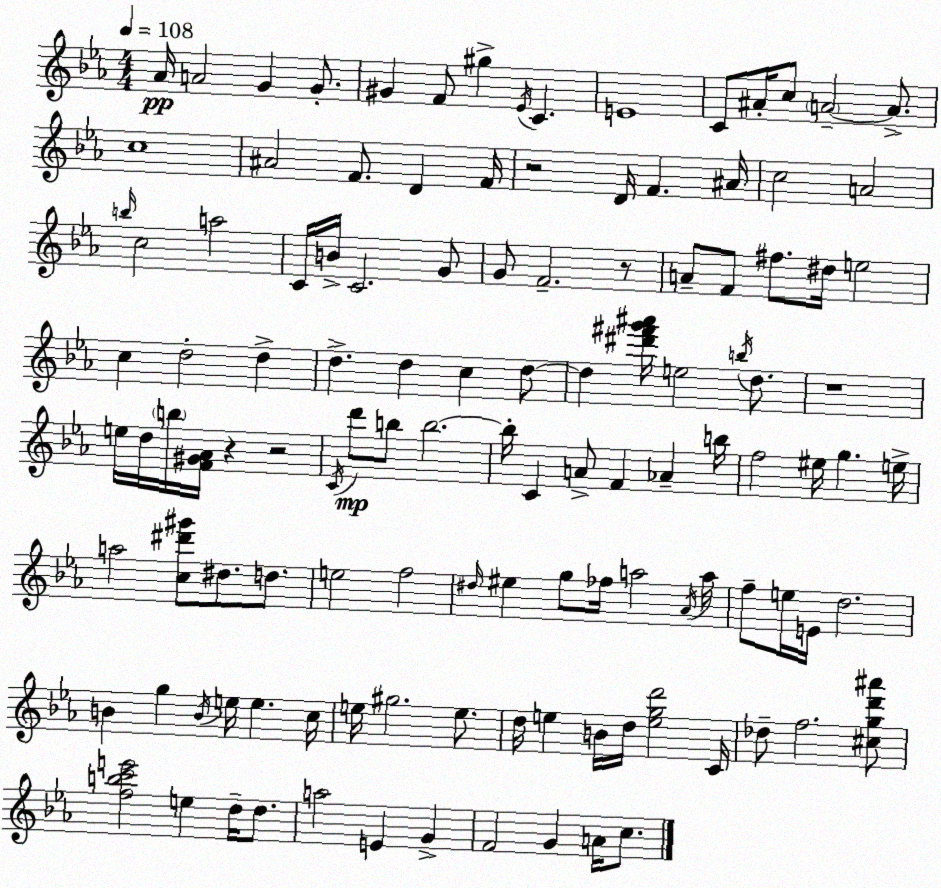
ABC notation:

X:1
T:
M:4/4
L:1/8
Q:1/4=108
K:Eb
!pp!A/2 =A4 G2 .G3/2 | ^G2 F !accent!^g2 {/E/2} C3 | =E8 | C .^A/2 c !tenuto!=A4- !accent!=A3/2 |
c8 | ^A4 F3/2 D2 F/2 | z4 D/2 F3 ^A/2 | c4 =A4 |
{=b/2} c4 =a4 | C/2 !accent!=B/2 C6 G | G !tenuto!F6 z | !tenuto!=A F ^f3/2 ^d/2 =e4 |
c2 .d4 !accent!d2 | !accent!d3 d2 c2 d- | d2 [^d'^f'g'^a']/2 =e4 {/=b/2} =d3/2 | z8 |
=e/2 d/2 =b/2 [F^GA]/2 z2 z4 | {/C/2} !mp!d' =b =b6- | .=b/2 C2 !accent!=A F2 !tenuto!_A2 =b/2 | f4 ^e/2 g3 !accent!=e/2 |
=a4 [c^d'^g'] ^d3/2 =d3/2 | =e4 f4 | {^d/2} ^e2 g _f/2 =a4 {/_A/2} =a/2 | !tenuto!f =e/2 =E/2 d6 |
=B2 g2 {/=B/2} =e/2 =e3 c/2 | =e/2 ^g6 =e3/2 | d/2 =e2 =B/2 d/2 [=egd']4 C/2 | !tenuto!_d f6 [^cg=d'^a'] |
[f=bc'=e']4 =e2 !tenuto!d/2 d3/2 | =a4 =E2 !accent!G2 | F4 G2 =A/2 c3/2 |]